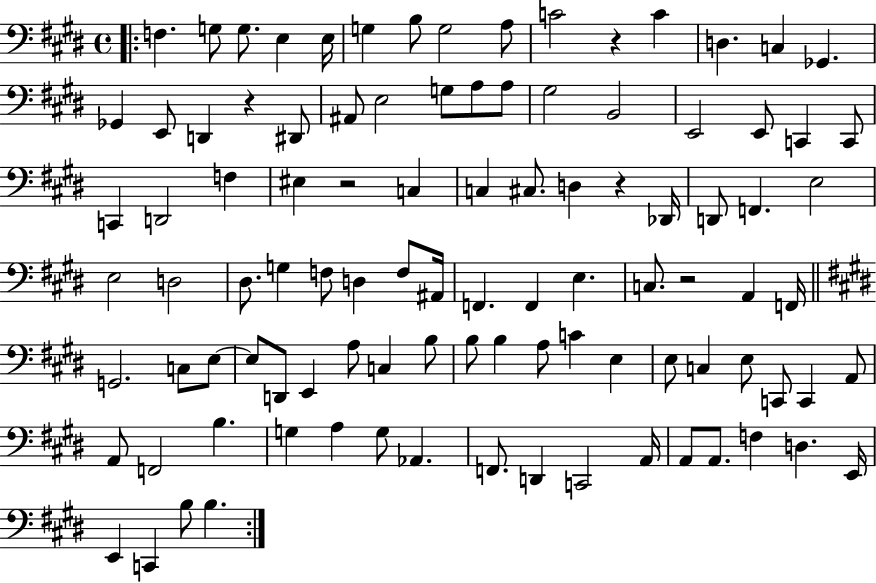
X:1
T:
M:C
L:1/8
K:E clef=bass
|: =F,3 =G, =G,3/2 E,2 E,/2 | =G,2 B, =G,4 A, | =C4 z2 =C2 | =D,3 =C,2 _G,,3 |
_G,,2 E,, =D,,2 z2 ^D,, | ^A,, E,4 =G, =A, =A, | G,4 B,,4 | E,,4 E,, =C,,2 =C,, |
=C,,2 =D,,4 =F,2 | ^E,2 z4 =C,2 | =C,2 ^C,3/2 =D,2 z2 _D,,/2 | =D,, =F,,3 E,4 |
E,4 =D,4 | D,3/2 =G,2 =F, =D,2 =F, ^A,,/2 | =F,,3 =F,,2 E,3 | =C,3/2 z4 A,,2 =F,,/2 ||
K:E clef=bass
=G,,6 =C, E,- | E, =D,, E,,2 A, =C,2 B, | B, B,2 A, =C2 E,2 | E, =C,2 E, =C,, =C,,2 A,, |
A,, =F,,4 B,3 | =G,2 A,2 =G, _A,,3 | =F,,3/2 =D,,2 =C,,4 A,,/2 | A,, A,,3/2 =F,2 =D,3 E,,/2 |
E,,2 =C,,2 B, B,3 :|